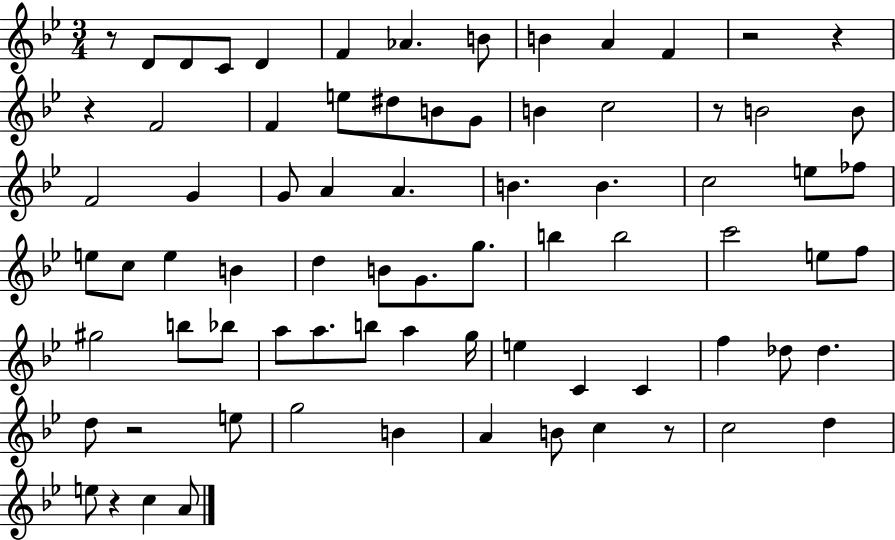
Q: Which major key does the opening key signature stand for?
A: Bb major